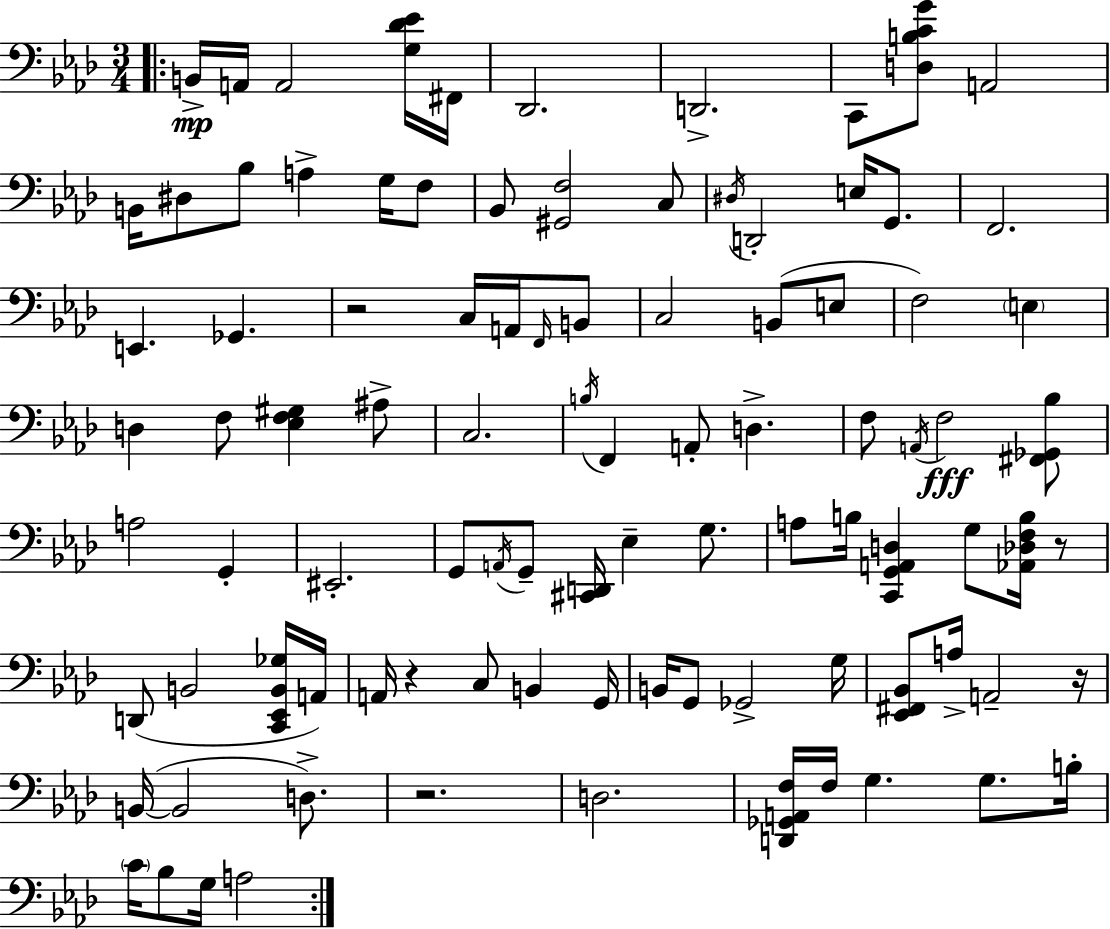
B2/s A2/s A2/h [G3,Db4,Eb4]/s F#2/s Db2/h. D2/h. C2/e [D3,B3,C4,G4]/e A2/h B2/s D#3/e Bb3/e A3/q G3/s F3/e Bb2/e [G#2,F3]/h C3/e {D#3/s} D2/h E3/s G2/e. F2/h. E2/q. Gb2/q. R/h C3/s A2/s {F2/s} B2/e C3/h B2/e E3/e F3/h E3/q D3/q F3/e [Eb3,F3,G#3]/q A#3/e C3/h. {B3/s} F2/q A2/e D3/q. F3/e {A2/s} F3/h [F#2,Gb2,Bb3]/e A3/h G2/q E#2/h. G2/e {A2/s} G2/e [C#2,D2]/s Eb3/q G3/e. A3/e B3/s [C2,G2,A2,D3]/q G3/e [Ab2,Db3,F3,B3]/s R/e D2/e B2/h [C2,Eb2,B2,Gb3]/s A2/s A2/s R/q C3/e B2/q G2/s B2/s G2/e Gb2/h G3/s [Eb2,F#2,Bb2]/e A3/s A2/h R/s B2/s B2/h D3/e. R/h. D3/h. [D2,Gb2,A2,F3]/s F3/s G3/q. G3/e. B3/s C4/s Bb3/e G3/s A3/h